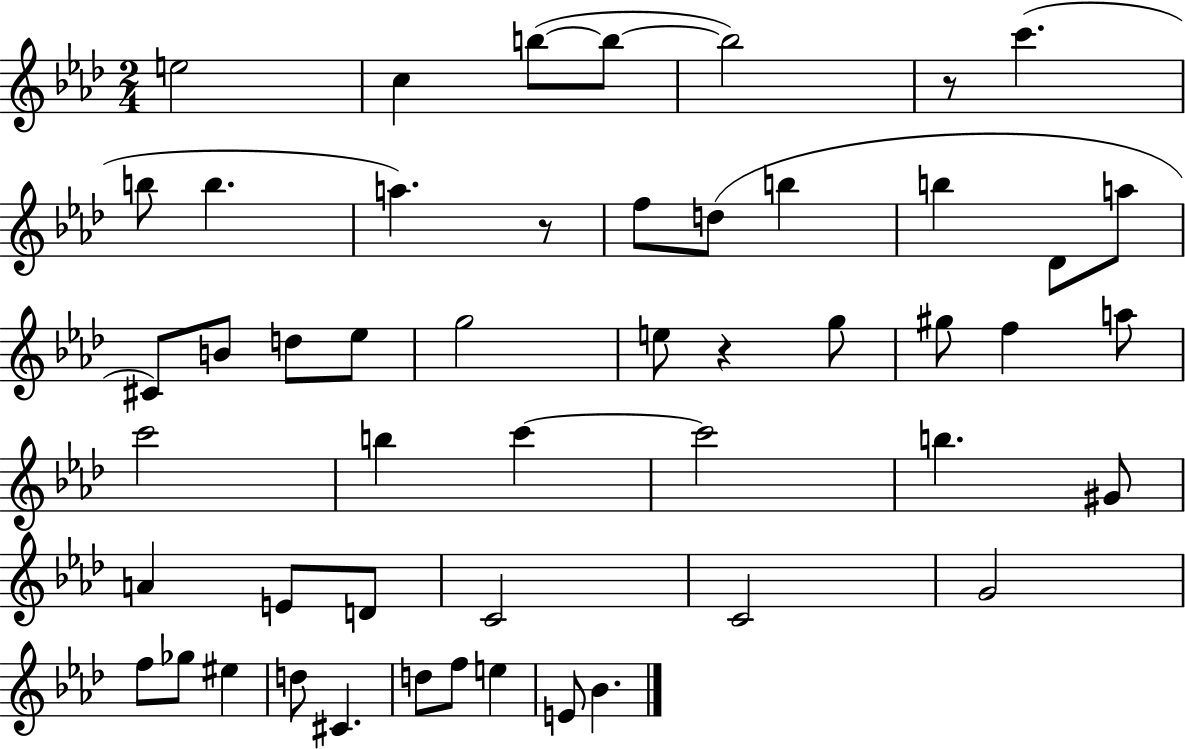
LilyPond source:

{
  \clef treble
  \numericTimeSignature
  \time 2/4
  \key aes \major
  e''2 | c''4 b''8~( b''8~ | b''2) | r8 c'''4.( | \break b''8 b''4. | a''4.) r8 | f''8 d''8( b''4 | b''4 des'8 a''8 | \break cis'8) b'8 d''8 ees''8 | g''2 | e''8 r4 g''8 | gis''8 f''4 a''8 | \break c'''2 | b''4 c'''4~ | c'''2 | b''4. gis'8 | \break a'4 e'8 d'8 | c'2 | c'2 | g'2 | \break f''8 ges''8 eis''4 | d''8 cis'4. | d''8 f''8 e''4 | e'8 bes'4. | \break \bar "|."
}